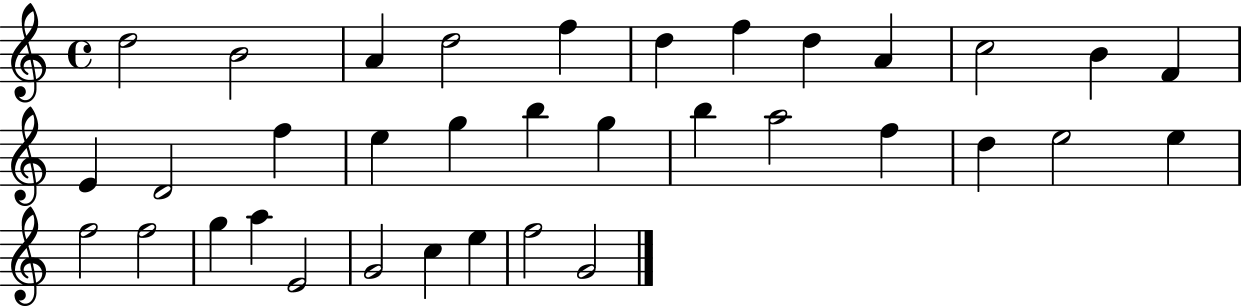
D5/h B4/h A4/q D5/h F5/q D5/q F5/q D5/q A4/q C5/h B4/q F4/q E4/q D4/h F5/q E5/q G5/q B5/q G5/q B5/q A5/h F5/q D5/q E5/h E5/q F5/h F5/h G5/q A5/q E4/h G4/h C5/q E5/q F5/h G4/h